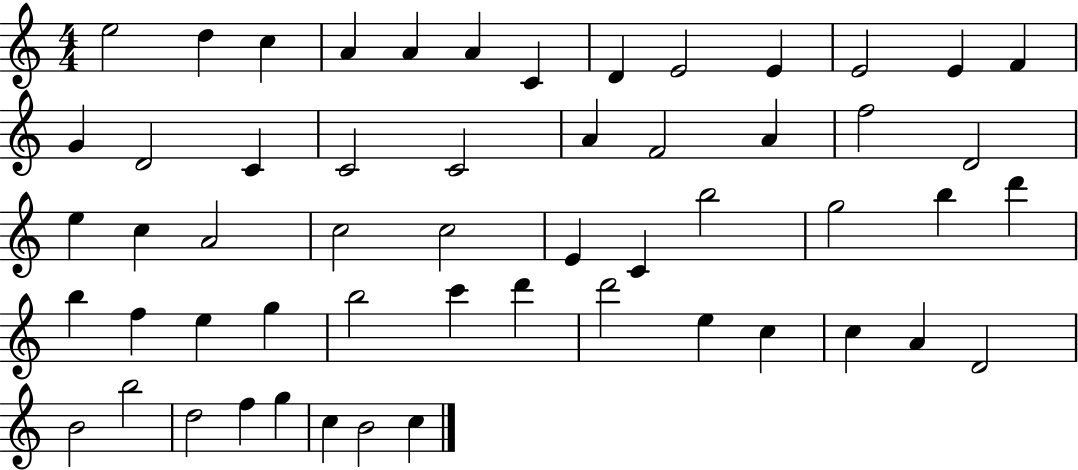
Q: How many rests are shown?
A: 0